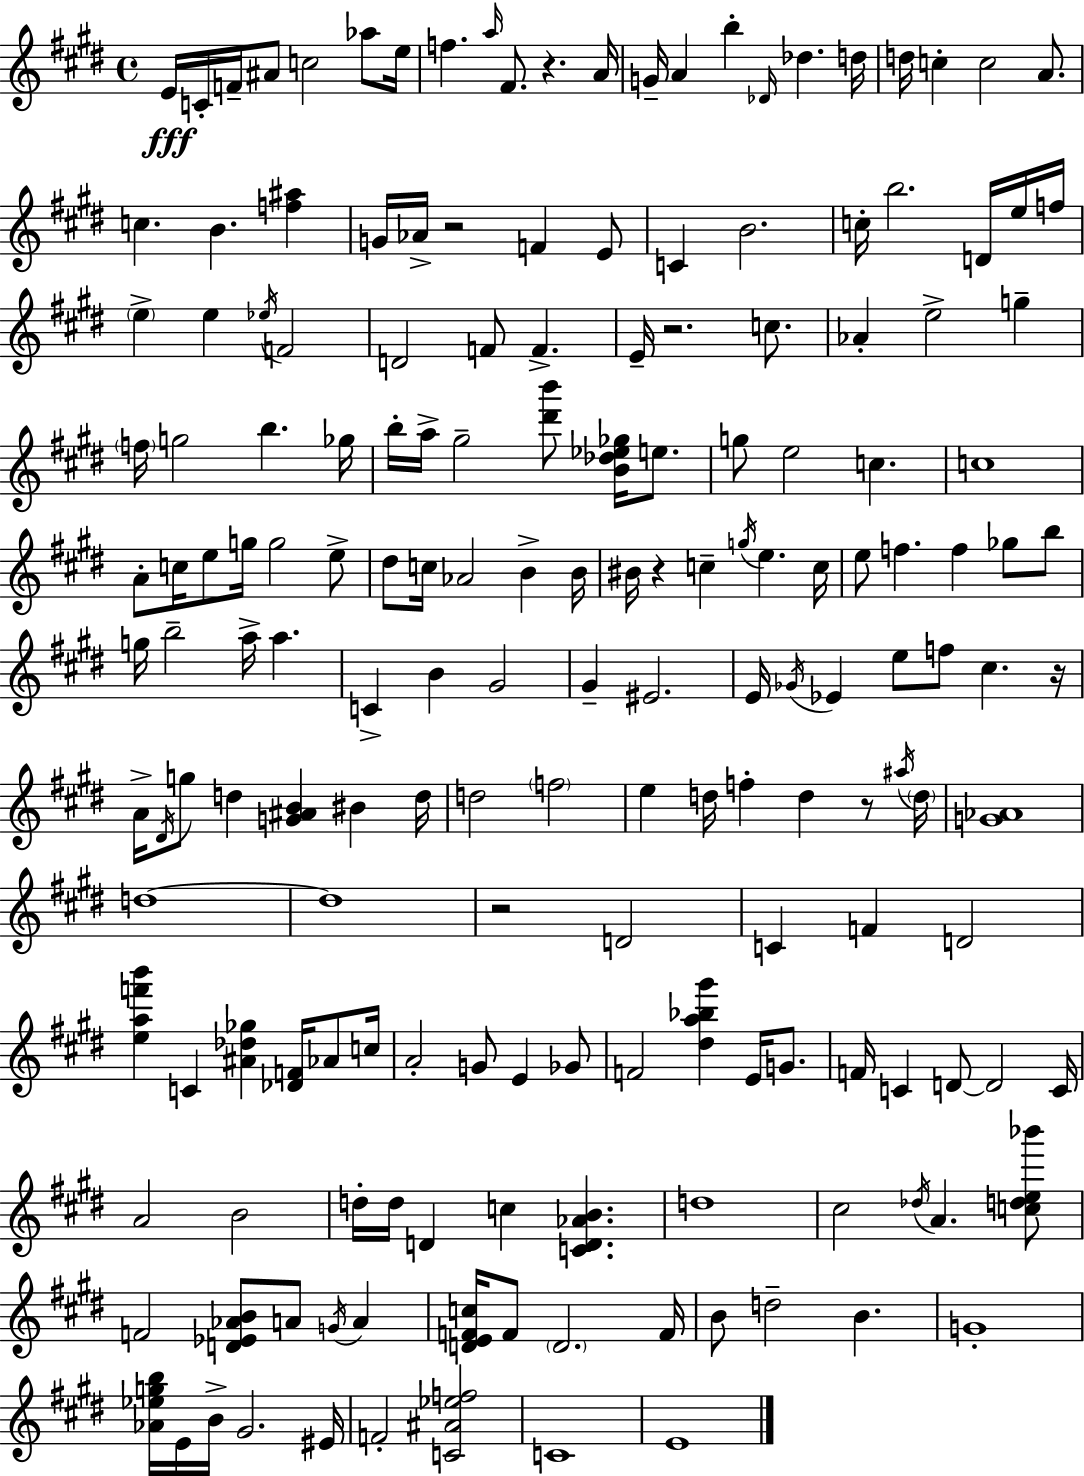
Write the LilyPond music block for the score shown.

{
  \clef treble
  \time 4/4
  \defaultTimeSignature
  \key e \major
  e'16\fff c'16-. f'16-- ais'8 c''2 aes''8 e''16 | f''4. \grace { a''16 } fis'8. r4. a'16 | g'16-- a'4 b''4-. \grace { des'16 } des''4. d''16 | d''16 c''4-. c''2 a'8. | \break c''4. b'4. <f'' ais''>4 | g'16 aes'16-> r2 f'4 e'8 | c'4 b'2. | c''16-. b''2. d'16 e''16 f''16 | \break \parenthesize e''4-> e''4 \acciaccatura { ees''16 } f'2 | d'2 f'8 f'4.-> | e'16-- r2. c''8. | aes'4-. e''2-> g''4-- | \break \parenthesize f''16 g''2 b''4. ges''16 | b''16-. a''16-> gis''2-- <dis''' b'''>8 <b' des'' ees'' ges''>16 e''8. | g''8 e''2 c''4. | c''1 | \break a'8-. c''16 e''8 g''16 g''2 e''8-> | dis''8 c''16 aes'2 b'4-> b'16 | bis'16 r4 c''4-- \acciaccatura { g''16 } e''4. c''16 | e''8 f''4. f''4 ges''8 b''8 | \break g''16 b''2-- a''16-> a''4. | c'4-> b'4 gis'2 | gis'4-- eis'2. | e'16 \acciaccatura { ges'16 } ees'4 e''8 f''8 cis''4. r16 | \break a'16-> \acciaccatura { dis'16 } g''8 d''4 <g' ais' b'>4 bis'4 d''16 | d''2 \parenthesize f''2 | e''4 d''16 f''4-. d''4 r8 \acciaccatura { ais''16 } \parenthesize d''16 | <g' aes'>1 | \break d''1~ | d''1 | r2 d'2 | c'4 f'4 d'2 | \break <e'' a'' f''' b'''>4 c'4 <ais' des'' ges''>4 <des' f'>16 aes'8 c''16 | a'2-. g'8 e'4 ges'8 | f'2 <dis'' a'' bes'' gis'''>4 e'16 g'8. | f'16 c'4 d'8~ d'2 c'16 | \break a'2 b'2 | d''16-. d''16 d'4 c''4 <c' d' aes' b'>4. | d''1 | cis''2 \acciaccatura { des''16 } a'4. <c'' d'' e'' bes'''>8 | \break f'2 <d' ees' aes' b'>8 a'8 \acciaccatura { g'16 } a'4 | <d' e' f' c''>16 f'8 \parenthesize d'2. f'16 | b'8 d''2-- b'4. | g'1-. | \break <aes' ees'' g'' b''>16 e'16 b'16-> gis'2. eis'16 | f'2-. <c' ais' ees'' f''>2 | c'1 | e'1 | \break \bar "|."
}